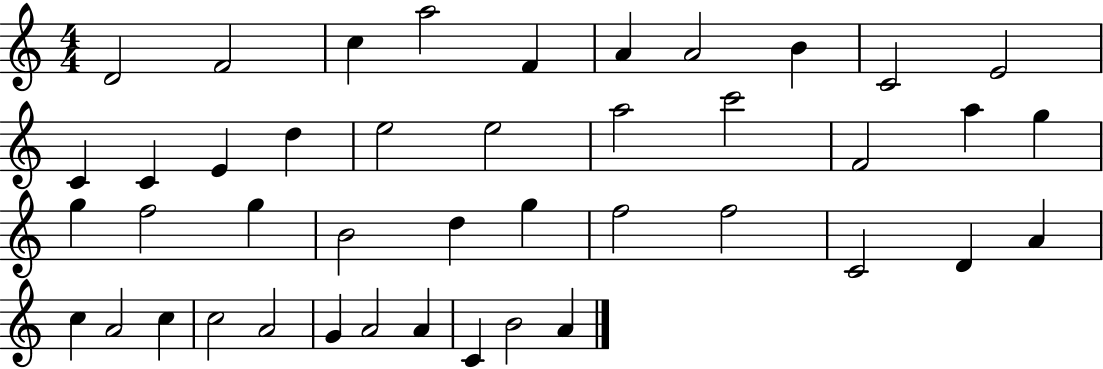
D4/h F4/h C5/q A5/h F4/q A4/q A4/h B4/q C4/h E4/h C4/q C4/q E4/q D5/q E5/h E5/h A5/h C6/h F4/h A5/q G5/q G5/q F5/h G5/q B4/h D5/q G5/q F5/h F5/h C4/h D4/q A4/q C5/q A4/h C5/q C5/h A4/h G4/q A4/h A4/q C4/q B4/h A4/q